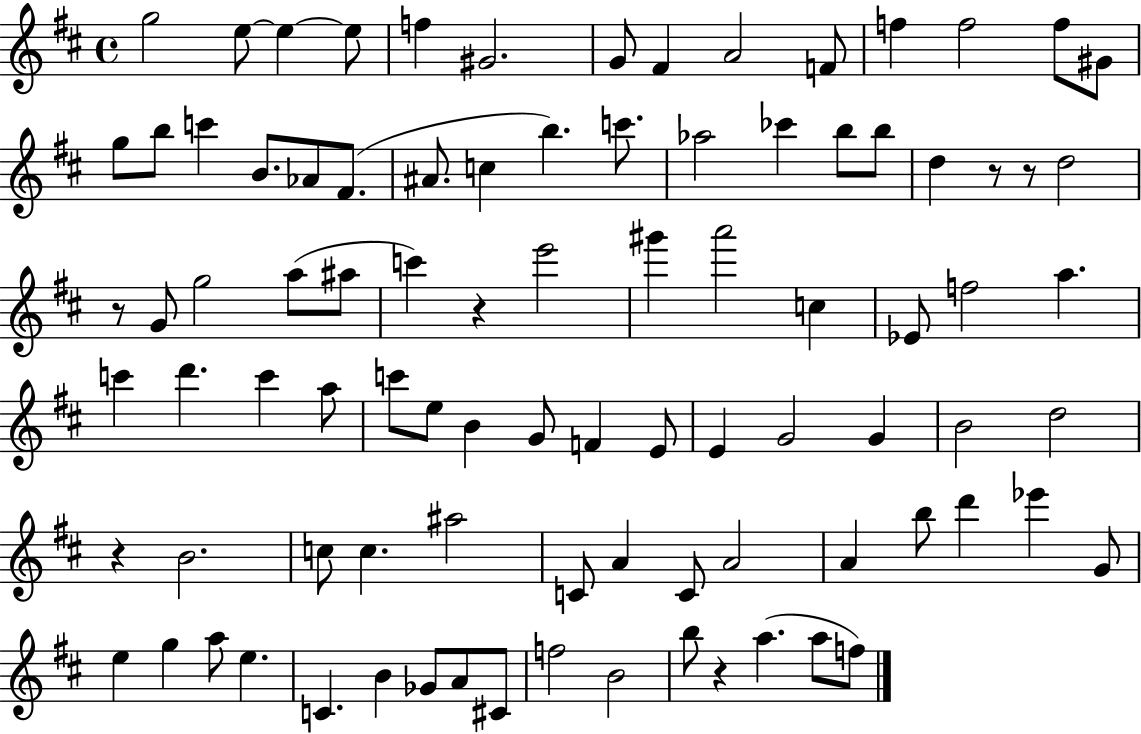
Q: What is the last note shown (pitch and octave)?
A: F5